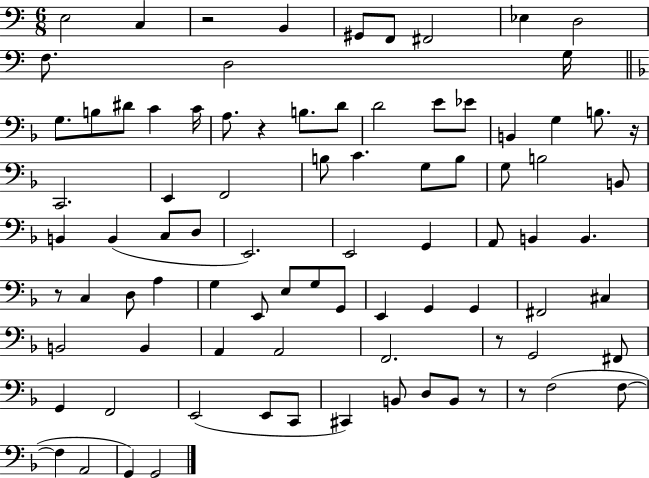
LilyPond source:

{
  \clef bass
  \numericTimeSignature
  \time 6/8
  \key c \major
  e2 c4 | r2 b,4 | gis,8 f,8 fis,2 | ees4 d2 | \break f8. d2 g16 | \bar "||" \break \key f \major g8. b8 dis'8 c'4 c'16 | a8. r4 b8. d'8 | d'2 e'8 ees'8 | b,4 g4 b8. r16 | \break c,2. | e,4 f,2 | b8 c'4. g8 b8 | g8 b2 b,8 | \break b,4 b,4( c8 d8 | e,2.) | e,2 g,4 | a,8 b,4 b,4. | \break r8 c4 d8 a4 | g4 e,8 e8 g8 g,8 | e,4 g,4 g,4 | fis,2 cis4 | \break b,2 b,4 | a,4 a,2 | f,2. | r8 g,2 fis,8 | \break g,4 f,2 | e,2( e,8 c,8 | cis,4) b,8 d8 b,8 r8 | r8 f2( f8~ | \break f4 a,2 | g,4) g,2 | \bar "|."
}